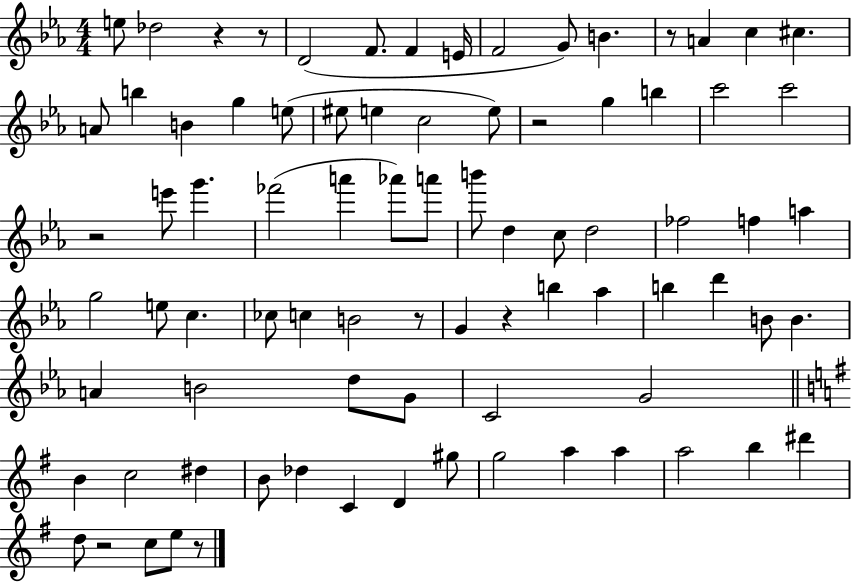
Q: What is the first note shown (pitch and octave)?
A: E5